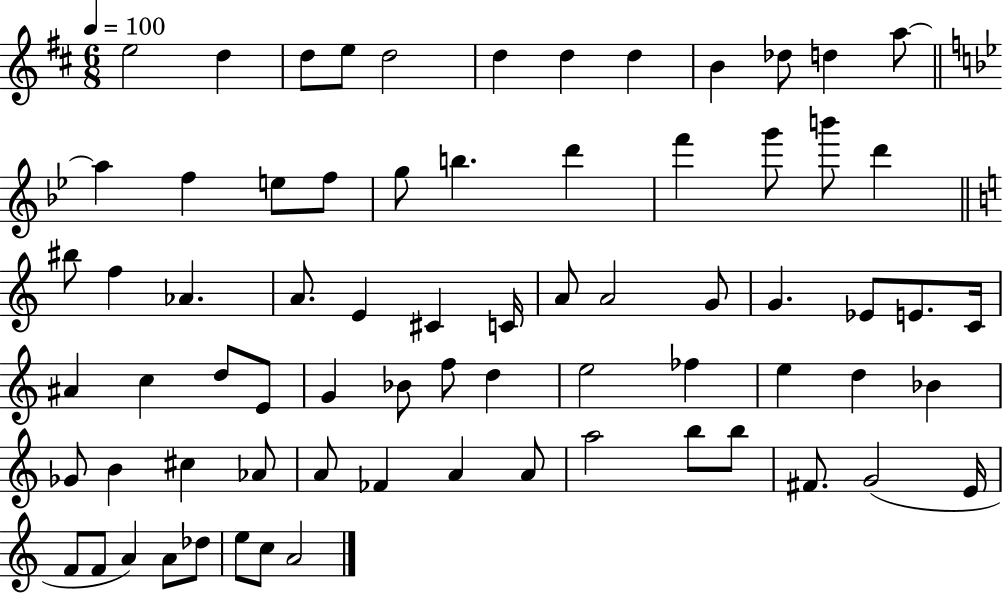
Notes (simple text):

E5/h D5/q D5/e E5/e D5/h D5/q D5/q D5/q B4/q Db5/e D5/q A5/e A5/q F5/q E5/e F5/e G5/e B5/q. D6/q F6/q G6/e B6/e D6/q B#5/e F5/q Ab4/q. A4/e. E4/q C#4/q C4/s A4/e A4/h G4/e G4/q. Eb4/e E4/e. C4/s A#4/q C5/q D5/e E4/e G4/q Bb4/e F5/e D5/q E5/h Fb5/q E5/q D5/q Bb4/q Gb4/e B4/q C#5/q Ab4/e A4/e Fb4/q A4/q A4/e A5/h B5/e B5/e F#4/e. G4/h E4/s F4/e F4/e A4/q A4/e Db5/e E5/e C5/e A4/h